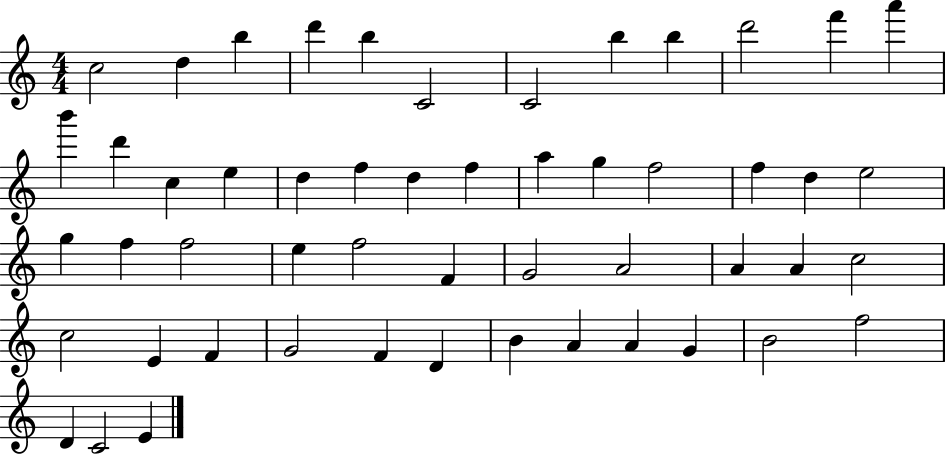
{
  \clef treble
  \numericTimeSignature
  \time 4/4
  \key c \major
  c''2 d''4 b''4 | d'''4 b''4 c'2 | c'2 b''4 b''4 | d'''2 f'''4 a'''4 | \break b'''4 d'''4 c''4 e''4 | d''4 f''4 d''4 f''4 | a''4 g''4 f''2 | f''4 d''4 e''2 | \break g''4 f''4 f''2 | e''4 f''2 f'4 | g'2 a'2 | a'4 a'4 c''2 | \break c''2 e'4 f'4 | g'2 f'4 d'4 | b'4 a'4 a'4 g'4 | b'2 f''2 | \break d'4 c'2 e'4 | \bar "|."
}